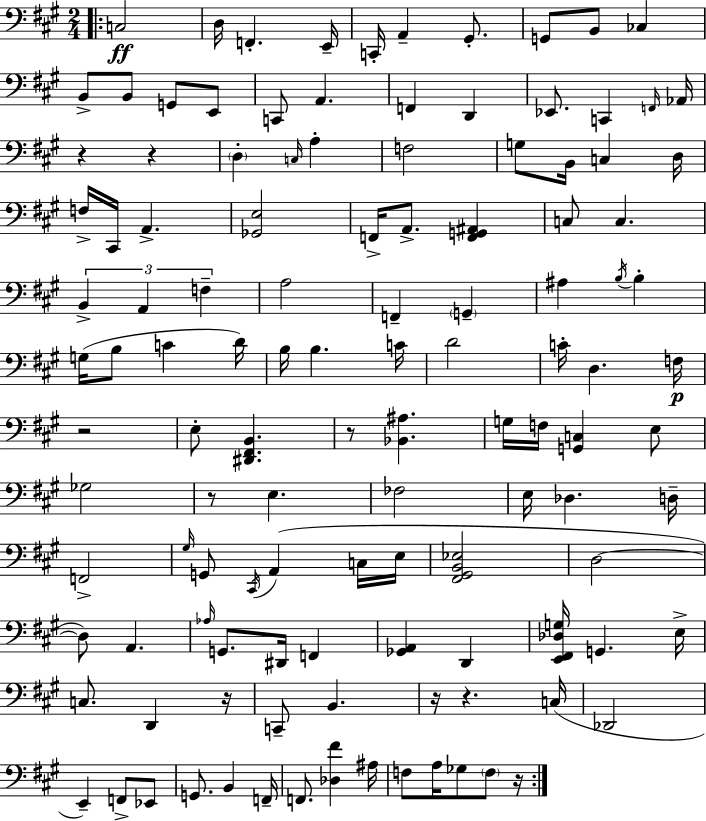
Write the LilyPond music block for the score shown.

{
  \clef bass
  \numericTimeSignature
  \time 2/4
  \key a \major
  \repeat volta 2 { \bar ".|:" c2\ff | d16 f,4.-. e,16-- | c,16-. a,4-- gis,8.-. | g,8 b,8 ces4 | \break b,8-> b,8 g,8 e,8 | c,8 a,4. | f,4 d,4 | ees,8. c,4 \grace { f,16 } aes,16 | \break r4 r4 | \parenthesize d4-. \grace { c16 } a4-. | f2 | g8 b,16 c4 d16 | \break f16-> cis,16 a,4.-> | <ges, e>2 | f,16-> a,8.-> <f, g, ais,>4 | c8 c4. | \break \tuplet 3/2 { b,4-> a,4 f4-- } | a2 | f,4-- \parenthesize g,4-- | ais4 \acciaccatura { b16 } b4-. | \break g16( b8 c'4 d'16) | b16 b4. c'16 | d'2 | c'16-. d4. f16\p | \break r2 | e8-. <dis, fis, b,>4. | r8 <bes, ais>4. | g16 f16 <g, c>4 e8 | \break ges2 | r8 e4. | fes2 | e16 des4. d16-- | \break f,2-> | \grace { gis16 } g,8 \acciaccatura { cis,16 } a,4( c16 e16 | <fis, gis, b, ees>2 | d2~ | \break d8) a,4. | \grace { aes16 } g,8. dis,16 f,4 | <ges, a,>4 d,4 | <e, fis, des g>16 g,4. e16-> | \break c8. d,4 r16 | c,8-- b,4. | r16 r4. c16( | des,2 | \break e,4--) f,8-> ees,8 | g,8. b,4 f,16-- | f,8. <des fis'>4 ais16 | f8 a16 ges8 \parenthesize f8 r16 | \break }
}